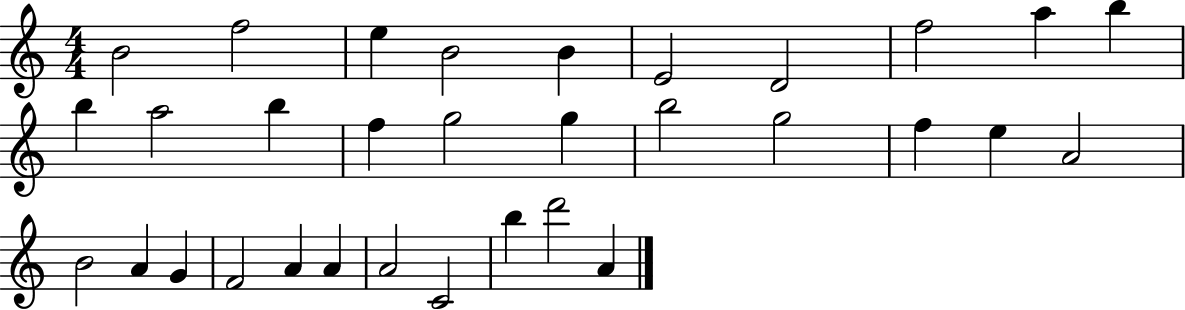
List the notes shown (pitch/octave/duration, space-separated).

B4/h F5/h E5/q B4/h B4/q E4/h D4/h F5/h A5/q B5/q B5/q A5/h B5/q F5/q G5/h G5/q B5/h G5/h F5/q E5/q A4/h B4/h A4/q G4/q F4/h A4/q A4/q A4/h C4/h B5/q D6/h A4/q